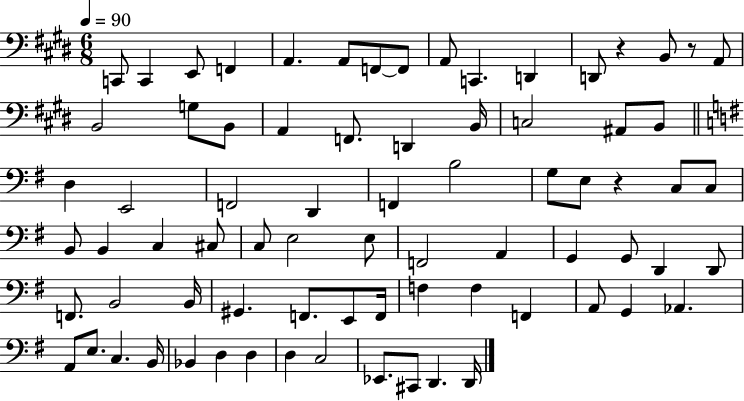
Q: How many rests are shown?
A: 3